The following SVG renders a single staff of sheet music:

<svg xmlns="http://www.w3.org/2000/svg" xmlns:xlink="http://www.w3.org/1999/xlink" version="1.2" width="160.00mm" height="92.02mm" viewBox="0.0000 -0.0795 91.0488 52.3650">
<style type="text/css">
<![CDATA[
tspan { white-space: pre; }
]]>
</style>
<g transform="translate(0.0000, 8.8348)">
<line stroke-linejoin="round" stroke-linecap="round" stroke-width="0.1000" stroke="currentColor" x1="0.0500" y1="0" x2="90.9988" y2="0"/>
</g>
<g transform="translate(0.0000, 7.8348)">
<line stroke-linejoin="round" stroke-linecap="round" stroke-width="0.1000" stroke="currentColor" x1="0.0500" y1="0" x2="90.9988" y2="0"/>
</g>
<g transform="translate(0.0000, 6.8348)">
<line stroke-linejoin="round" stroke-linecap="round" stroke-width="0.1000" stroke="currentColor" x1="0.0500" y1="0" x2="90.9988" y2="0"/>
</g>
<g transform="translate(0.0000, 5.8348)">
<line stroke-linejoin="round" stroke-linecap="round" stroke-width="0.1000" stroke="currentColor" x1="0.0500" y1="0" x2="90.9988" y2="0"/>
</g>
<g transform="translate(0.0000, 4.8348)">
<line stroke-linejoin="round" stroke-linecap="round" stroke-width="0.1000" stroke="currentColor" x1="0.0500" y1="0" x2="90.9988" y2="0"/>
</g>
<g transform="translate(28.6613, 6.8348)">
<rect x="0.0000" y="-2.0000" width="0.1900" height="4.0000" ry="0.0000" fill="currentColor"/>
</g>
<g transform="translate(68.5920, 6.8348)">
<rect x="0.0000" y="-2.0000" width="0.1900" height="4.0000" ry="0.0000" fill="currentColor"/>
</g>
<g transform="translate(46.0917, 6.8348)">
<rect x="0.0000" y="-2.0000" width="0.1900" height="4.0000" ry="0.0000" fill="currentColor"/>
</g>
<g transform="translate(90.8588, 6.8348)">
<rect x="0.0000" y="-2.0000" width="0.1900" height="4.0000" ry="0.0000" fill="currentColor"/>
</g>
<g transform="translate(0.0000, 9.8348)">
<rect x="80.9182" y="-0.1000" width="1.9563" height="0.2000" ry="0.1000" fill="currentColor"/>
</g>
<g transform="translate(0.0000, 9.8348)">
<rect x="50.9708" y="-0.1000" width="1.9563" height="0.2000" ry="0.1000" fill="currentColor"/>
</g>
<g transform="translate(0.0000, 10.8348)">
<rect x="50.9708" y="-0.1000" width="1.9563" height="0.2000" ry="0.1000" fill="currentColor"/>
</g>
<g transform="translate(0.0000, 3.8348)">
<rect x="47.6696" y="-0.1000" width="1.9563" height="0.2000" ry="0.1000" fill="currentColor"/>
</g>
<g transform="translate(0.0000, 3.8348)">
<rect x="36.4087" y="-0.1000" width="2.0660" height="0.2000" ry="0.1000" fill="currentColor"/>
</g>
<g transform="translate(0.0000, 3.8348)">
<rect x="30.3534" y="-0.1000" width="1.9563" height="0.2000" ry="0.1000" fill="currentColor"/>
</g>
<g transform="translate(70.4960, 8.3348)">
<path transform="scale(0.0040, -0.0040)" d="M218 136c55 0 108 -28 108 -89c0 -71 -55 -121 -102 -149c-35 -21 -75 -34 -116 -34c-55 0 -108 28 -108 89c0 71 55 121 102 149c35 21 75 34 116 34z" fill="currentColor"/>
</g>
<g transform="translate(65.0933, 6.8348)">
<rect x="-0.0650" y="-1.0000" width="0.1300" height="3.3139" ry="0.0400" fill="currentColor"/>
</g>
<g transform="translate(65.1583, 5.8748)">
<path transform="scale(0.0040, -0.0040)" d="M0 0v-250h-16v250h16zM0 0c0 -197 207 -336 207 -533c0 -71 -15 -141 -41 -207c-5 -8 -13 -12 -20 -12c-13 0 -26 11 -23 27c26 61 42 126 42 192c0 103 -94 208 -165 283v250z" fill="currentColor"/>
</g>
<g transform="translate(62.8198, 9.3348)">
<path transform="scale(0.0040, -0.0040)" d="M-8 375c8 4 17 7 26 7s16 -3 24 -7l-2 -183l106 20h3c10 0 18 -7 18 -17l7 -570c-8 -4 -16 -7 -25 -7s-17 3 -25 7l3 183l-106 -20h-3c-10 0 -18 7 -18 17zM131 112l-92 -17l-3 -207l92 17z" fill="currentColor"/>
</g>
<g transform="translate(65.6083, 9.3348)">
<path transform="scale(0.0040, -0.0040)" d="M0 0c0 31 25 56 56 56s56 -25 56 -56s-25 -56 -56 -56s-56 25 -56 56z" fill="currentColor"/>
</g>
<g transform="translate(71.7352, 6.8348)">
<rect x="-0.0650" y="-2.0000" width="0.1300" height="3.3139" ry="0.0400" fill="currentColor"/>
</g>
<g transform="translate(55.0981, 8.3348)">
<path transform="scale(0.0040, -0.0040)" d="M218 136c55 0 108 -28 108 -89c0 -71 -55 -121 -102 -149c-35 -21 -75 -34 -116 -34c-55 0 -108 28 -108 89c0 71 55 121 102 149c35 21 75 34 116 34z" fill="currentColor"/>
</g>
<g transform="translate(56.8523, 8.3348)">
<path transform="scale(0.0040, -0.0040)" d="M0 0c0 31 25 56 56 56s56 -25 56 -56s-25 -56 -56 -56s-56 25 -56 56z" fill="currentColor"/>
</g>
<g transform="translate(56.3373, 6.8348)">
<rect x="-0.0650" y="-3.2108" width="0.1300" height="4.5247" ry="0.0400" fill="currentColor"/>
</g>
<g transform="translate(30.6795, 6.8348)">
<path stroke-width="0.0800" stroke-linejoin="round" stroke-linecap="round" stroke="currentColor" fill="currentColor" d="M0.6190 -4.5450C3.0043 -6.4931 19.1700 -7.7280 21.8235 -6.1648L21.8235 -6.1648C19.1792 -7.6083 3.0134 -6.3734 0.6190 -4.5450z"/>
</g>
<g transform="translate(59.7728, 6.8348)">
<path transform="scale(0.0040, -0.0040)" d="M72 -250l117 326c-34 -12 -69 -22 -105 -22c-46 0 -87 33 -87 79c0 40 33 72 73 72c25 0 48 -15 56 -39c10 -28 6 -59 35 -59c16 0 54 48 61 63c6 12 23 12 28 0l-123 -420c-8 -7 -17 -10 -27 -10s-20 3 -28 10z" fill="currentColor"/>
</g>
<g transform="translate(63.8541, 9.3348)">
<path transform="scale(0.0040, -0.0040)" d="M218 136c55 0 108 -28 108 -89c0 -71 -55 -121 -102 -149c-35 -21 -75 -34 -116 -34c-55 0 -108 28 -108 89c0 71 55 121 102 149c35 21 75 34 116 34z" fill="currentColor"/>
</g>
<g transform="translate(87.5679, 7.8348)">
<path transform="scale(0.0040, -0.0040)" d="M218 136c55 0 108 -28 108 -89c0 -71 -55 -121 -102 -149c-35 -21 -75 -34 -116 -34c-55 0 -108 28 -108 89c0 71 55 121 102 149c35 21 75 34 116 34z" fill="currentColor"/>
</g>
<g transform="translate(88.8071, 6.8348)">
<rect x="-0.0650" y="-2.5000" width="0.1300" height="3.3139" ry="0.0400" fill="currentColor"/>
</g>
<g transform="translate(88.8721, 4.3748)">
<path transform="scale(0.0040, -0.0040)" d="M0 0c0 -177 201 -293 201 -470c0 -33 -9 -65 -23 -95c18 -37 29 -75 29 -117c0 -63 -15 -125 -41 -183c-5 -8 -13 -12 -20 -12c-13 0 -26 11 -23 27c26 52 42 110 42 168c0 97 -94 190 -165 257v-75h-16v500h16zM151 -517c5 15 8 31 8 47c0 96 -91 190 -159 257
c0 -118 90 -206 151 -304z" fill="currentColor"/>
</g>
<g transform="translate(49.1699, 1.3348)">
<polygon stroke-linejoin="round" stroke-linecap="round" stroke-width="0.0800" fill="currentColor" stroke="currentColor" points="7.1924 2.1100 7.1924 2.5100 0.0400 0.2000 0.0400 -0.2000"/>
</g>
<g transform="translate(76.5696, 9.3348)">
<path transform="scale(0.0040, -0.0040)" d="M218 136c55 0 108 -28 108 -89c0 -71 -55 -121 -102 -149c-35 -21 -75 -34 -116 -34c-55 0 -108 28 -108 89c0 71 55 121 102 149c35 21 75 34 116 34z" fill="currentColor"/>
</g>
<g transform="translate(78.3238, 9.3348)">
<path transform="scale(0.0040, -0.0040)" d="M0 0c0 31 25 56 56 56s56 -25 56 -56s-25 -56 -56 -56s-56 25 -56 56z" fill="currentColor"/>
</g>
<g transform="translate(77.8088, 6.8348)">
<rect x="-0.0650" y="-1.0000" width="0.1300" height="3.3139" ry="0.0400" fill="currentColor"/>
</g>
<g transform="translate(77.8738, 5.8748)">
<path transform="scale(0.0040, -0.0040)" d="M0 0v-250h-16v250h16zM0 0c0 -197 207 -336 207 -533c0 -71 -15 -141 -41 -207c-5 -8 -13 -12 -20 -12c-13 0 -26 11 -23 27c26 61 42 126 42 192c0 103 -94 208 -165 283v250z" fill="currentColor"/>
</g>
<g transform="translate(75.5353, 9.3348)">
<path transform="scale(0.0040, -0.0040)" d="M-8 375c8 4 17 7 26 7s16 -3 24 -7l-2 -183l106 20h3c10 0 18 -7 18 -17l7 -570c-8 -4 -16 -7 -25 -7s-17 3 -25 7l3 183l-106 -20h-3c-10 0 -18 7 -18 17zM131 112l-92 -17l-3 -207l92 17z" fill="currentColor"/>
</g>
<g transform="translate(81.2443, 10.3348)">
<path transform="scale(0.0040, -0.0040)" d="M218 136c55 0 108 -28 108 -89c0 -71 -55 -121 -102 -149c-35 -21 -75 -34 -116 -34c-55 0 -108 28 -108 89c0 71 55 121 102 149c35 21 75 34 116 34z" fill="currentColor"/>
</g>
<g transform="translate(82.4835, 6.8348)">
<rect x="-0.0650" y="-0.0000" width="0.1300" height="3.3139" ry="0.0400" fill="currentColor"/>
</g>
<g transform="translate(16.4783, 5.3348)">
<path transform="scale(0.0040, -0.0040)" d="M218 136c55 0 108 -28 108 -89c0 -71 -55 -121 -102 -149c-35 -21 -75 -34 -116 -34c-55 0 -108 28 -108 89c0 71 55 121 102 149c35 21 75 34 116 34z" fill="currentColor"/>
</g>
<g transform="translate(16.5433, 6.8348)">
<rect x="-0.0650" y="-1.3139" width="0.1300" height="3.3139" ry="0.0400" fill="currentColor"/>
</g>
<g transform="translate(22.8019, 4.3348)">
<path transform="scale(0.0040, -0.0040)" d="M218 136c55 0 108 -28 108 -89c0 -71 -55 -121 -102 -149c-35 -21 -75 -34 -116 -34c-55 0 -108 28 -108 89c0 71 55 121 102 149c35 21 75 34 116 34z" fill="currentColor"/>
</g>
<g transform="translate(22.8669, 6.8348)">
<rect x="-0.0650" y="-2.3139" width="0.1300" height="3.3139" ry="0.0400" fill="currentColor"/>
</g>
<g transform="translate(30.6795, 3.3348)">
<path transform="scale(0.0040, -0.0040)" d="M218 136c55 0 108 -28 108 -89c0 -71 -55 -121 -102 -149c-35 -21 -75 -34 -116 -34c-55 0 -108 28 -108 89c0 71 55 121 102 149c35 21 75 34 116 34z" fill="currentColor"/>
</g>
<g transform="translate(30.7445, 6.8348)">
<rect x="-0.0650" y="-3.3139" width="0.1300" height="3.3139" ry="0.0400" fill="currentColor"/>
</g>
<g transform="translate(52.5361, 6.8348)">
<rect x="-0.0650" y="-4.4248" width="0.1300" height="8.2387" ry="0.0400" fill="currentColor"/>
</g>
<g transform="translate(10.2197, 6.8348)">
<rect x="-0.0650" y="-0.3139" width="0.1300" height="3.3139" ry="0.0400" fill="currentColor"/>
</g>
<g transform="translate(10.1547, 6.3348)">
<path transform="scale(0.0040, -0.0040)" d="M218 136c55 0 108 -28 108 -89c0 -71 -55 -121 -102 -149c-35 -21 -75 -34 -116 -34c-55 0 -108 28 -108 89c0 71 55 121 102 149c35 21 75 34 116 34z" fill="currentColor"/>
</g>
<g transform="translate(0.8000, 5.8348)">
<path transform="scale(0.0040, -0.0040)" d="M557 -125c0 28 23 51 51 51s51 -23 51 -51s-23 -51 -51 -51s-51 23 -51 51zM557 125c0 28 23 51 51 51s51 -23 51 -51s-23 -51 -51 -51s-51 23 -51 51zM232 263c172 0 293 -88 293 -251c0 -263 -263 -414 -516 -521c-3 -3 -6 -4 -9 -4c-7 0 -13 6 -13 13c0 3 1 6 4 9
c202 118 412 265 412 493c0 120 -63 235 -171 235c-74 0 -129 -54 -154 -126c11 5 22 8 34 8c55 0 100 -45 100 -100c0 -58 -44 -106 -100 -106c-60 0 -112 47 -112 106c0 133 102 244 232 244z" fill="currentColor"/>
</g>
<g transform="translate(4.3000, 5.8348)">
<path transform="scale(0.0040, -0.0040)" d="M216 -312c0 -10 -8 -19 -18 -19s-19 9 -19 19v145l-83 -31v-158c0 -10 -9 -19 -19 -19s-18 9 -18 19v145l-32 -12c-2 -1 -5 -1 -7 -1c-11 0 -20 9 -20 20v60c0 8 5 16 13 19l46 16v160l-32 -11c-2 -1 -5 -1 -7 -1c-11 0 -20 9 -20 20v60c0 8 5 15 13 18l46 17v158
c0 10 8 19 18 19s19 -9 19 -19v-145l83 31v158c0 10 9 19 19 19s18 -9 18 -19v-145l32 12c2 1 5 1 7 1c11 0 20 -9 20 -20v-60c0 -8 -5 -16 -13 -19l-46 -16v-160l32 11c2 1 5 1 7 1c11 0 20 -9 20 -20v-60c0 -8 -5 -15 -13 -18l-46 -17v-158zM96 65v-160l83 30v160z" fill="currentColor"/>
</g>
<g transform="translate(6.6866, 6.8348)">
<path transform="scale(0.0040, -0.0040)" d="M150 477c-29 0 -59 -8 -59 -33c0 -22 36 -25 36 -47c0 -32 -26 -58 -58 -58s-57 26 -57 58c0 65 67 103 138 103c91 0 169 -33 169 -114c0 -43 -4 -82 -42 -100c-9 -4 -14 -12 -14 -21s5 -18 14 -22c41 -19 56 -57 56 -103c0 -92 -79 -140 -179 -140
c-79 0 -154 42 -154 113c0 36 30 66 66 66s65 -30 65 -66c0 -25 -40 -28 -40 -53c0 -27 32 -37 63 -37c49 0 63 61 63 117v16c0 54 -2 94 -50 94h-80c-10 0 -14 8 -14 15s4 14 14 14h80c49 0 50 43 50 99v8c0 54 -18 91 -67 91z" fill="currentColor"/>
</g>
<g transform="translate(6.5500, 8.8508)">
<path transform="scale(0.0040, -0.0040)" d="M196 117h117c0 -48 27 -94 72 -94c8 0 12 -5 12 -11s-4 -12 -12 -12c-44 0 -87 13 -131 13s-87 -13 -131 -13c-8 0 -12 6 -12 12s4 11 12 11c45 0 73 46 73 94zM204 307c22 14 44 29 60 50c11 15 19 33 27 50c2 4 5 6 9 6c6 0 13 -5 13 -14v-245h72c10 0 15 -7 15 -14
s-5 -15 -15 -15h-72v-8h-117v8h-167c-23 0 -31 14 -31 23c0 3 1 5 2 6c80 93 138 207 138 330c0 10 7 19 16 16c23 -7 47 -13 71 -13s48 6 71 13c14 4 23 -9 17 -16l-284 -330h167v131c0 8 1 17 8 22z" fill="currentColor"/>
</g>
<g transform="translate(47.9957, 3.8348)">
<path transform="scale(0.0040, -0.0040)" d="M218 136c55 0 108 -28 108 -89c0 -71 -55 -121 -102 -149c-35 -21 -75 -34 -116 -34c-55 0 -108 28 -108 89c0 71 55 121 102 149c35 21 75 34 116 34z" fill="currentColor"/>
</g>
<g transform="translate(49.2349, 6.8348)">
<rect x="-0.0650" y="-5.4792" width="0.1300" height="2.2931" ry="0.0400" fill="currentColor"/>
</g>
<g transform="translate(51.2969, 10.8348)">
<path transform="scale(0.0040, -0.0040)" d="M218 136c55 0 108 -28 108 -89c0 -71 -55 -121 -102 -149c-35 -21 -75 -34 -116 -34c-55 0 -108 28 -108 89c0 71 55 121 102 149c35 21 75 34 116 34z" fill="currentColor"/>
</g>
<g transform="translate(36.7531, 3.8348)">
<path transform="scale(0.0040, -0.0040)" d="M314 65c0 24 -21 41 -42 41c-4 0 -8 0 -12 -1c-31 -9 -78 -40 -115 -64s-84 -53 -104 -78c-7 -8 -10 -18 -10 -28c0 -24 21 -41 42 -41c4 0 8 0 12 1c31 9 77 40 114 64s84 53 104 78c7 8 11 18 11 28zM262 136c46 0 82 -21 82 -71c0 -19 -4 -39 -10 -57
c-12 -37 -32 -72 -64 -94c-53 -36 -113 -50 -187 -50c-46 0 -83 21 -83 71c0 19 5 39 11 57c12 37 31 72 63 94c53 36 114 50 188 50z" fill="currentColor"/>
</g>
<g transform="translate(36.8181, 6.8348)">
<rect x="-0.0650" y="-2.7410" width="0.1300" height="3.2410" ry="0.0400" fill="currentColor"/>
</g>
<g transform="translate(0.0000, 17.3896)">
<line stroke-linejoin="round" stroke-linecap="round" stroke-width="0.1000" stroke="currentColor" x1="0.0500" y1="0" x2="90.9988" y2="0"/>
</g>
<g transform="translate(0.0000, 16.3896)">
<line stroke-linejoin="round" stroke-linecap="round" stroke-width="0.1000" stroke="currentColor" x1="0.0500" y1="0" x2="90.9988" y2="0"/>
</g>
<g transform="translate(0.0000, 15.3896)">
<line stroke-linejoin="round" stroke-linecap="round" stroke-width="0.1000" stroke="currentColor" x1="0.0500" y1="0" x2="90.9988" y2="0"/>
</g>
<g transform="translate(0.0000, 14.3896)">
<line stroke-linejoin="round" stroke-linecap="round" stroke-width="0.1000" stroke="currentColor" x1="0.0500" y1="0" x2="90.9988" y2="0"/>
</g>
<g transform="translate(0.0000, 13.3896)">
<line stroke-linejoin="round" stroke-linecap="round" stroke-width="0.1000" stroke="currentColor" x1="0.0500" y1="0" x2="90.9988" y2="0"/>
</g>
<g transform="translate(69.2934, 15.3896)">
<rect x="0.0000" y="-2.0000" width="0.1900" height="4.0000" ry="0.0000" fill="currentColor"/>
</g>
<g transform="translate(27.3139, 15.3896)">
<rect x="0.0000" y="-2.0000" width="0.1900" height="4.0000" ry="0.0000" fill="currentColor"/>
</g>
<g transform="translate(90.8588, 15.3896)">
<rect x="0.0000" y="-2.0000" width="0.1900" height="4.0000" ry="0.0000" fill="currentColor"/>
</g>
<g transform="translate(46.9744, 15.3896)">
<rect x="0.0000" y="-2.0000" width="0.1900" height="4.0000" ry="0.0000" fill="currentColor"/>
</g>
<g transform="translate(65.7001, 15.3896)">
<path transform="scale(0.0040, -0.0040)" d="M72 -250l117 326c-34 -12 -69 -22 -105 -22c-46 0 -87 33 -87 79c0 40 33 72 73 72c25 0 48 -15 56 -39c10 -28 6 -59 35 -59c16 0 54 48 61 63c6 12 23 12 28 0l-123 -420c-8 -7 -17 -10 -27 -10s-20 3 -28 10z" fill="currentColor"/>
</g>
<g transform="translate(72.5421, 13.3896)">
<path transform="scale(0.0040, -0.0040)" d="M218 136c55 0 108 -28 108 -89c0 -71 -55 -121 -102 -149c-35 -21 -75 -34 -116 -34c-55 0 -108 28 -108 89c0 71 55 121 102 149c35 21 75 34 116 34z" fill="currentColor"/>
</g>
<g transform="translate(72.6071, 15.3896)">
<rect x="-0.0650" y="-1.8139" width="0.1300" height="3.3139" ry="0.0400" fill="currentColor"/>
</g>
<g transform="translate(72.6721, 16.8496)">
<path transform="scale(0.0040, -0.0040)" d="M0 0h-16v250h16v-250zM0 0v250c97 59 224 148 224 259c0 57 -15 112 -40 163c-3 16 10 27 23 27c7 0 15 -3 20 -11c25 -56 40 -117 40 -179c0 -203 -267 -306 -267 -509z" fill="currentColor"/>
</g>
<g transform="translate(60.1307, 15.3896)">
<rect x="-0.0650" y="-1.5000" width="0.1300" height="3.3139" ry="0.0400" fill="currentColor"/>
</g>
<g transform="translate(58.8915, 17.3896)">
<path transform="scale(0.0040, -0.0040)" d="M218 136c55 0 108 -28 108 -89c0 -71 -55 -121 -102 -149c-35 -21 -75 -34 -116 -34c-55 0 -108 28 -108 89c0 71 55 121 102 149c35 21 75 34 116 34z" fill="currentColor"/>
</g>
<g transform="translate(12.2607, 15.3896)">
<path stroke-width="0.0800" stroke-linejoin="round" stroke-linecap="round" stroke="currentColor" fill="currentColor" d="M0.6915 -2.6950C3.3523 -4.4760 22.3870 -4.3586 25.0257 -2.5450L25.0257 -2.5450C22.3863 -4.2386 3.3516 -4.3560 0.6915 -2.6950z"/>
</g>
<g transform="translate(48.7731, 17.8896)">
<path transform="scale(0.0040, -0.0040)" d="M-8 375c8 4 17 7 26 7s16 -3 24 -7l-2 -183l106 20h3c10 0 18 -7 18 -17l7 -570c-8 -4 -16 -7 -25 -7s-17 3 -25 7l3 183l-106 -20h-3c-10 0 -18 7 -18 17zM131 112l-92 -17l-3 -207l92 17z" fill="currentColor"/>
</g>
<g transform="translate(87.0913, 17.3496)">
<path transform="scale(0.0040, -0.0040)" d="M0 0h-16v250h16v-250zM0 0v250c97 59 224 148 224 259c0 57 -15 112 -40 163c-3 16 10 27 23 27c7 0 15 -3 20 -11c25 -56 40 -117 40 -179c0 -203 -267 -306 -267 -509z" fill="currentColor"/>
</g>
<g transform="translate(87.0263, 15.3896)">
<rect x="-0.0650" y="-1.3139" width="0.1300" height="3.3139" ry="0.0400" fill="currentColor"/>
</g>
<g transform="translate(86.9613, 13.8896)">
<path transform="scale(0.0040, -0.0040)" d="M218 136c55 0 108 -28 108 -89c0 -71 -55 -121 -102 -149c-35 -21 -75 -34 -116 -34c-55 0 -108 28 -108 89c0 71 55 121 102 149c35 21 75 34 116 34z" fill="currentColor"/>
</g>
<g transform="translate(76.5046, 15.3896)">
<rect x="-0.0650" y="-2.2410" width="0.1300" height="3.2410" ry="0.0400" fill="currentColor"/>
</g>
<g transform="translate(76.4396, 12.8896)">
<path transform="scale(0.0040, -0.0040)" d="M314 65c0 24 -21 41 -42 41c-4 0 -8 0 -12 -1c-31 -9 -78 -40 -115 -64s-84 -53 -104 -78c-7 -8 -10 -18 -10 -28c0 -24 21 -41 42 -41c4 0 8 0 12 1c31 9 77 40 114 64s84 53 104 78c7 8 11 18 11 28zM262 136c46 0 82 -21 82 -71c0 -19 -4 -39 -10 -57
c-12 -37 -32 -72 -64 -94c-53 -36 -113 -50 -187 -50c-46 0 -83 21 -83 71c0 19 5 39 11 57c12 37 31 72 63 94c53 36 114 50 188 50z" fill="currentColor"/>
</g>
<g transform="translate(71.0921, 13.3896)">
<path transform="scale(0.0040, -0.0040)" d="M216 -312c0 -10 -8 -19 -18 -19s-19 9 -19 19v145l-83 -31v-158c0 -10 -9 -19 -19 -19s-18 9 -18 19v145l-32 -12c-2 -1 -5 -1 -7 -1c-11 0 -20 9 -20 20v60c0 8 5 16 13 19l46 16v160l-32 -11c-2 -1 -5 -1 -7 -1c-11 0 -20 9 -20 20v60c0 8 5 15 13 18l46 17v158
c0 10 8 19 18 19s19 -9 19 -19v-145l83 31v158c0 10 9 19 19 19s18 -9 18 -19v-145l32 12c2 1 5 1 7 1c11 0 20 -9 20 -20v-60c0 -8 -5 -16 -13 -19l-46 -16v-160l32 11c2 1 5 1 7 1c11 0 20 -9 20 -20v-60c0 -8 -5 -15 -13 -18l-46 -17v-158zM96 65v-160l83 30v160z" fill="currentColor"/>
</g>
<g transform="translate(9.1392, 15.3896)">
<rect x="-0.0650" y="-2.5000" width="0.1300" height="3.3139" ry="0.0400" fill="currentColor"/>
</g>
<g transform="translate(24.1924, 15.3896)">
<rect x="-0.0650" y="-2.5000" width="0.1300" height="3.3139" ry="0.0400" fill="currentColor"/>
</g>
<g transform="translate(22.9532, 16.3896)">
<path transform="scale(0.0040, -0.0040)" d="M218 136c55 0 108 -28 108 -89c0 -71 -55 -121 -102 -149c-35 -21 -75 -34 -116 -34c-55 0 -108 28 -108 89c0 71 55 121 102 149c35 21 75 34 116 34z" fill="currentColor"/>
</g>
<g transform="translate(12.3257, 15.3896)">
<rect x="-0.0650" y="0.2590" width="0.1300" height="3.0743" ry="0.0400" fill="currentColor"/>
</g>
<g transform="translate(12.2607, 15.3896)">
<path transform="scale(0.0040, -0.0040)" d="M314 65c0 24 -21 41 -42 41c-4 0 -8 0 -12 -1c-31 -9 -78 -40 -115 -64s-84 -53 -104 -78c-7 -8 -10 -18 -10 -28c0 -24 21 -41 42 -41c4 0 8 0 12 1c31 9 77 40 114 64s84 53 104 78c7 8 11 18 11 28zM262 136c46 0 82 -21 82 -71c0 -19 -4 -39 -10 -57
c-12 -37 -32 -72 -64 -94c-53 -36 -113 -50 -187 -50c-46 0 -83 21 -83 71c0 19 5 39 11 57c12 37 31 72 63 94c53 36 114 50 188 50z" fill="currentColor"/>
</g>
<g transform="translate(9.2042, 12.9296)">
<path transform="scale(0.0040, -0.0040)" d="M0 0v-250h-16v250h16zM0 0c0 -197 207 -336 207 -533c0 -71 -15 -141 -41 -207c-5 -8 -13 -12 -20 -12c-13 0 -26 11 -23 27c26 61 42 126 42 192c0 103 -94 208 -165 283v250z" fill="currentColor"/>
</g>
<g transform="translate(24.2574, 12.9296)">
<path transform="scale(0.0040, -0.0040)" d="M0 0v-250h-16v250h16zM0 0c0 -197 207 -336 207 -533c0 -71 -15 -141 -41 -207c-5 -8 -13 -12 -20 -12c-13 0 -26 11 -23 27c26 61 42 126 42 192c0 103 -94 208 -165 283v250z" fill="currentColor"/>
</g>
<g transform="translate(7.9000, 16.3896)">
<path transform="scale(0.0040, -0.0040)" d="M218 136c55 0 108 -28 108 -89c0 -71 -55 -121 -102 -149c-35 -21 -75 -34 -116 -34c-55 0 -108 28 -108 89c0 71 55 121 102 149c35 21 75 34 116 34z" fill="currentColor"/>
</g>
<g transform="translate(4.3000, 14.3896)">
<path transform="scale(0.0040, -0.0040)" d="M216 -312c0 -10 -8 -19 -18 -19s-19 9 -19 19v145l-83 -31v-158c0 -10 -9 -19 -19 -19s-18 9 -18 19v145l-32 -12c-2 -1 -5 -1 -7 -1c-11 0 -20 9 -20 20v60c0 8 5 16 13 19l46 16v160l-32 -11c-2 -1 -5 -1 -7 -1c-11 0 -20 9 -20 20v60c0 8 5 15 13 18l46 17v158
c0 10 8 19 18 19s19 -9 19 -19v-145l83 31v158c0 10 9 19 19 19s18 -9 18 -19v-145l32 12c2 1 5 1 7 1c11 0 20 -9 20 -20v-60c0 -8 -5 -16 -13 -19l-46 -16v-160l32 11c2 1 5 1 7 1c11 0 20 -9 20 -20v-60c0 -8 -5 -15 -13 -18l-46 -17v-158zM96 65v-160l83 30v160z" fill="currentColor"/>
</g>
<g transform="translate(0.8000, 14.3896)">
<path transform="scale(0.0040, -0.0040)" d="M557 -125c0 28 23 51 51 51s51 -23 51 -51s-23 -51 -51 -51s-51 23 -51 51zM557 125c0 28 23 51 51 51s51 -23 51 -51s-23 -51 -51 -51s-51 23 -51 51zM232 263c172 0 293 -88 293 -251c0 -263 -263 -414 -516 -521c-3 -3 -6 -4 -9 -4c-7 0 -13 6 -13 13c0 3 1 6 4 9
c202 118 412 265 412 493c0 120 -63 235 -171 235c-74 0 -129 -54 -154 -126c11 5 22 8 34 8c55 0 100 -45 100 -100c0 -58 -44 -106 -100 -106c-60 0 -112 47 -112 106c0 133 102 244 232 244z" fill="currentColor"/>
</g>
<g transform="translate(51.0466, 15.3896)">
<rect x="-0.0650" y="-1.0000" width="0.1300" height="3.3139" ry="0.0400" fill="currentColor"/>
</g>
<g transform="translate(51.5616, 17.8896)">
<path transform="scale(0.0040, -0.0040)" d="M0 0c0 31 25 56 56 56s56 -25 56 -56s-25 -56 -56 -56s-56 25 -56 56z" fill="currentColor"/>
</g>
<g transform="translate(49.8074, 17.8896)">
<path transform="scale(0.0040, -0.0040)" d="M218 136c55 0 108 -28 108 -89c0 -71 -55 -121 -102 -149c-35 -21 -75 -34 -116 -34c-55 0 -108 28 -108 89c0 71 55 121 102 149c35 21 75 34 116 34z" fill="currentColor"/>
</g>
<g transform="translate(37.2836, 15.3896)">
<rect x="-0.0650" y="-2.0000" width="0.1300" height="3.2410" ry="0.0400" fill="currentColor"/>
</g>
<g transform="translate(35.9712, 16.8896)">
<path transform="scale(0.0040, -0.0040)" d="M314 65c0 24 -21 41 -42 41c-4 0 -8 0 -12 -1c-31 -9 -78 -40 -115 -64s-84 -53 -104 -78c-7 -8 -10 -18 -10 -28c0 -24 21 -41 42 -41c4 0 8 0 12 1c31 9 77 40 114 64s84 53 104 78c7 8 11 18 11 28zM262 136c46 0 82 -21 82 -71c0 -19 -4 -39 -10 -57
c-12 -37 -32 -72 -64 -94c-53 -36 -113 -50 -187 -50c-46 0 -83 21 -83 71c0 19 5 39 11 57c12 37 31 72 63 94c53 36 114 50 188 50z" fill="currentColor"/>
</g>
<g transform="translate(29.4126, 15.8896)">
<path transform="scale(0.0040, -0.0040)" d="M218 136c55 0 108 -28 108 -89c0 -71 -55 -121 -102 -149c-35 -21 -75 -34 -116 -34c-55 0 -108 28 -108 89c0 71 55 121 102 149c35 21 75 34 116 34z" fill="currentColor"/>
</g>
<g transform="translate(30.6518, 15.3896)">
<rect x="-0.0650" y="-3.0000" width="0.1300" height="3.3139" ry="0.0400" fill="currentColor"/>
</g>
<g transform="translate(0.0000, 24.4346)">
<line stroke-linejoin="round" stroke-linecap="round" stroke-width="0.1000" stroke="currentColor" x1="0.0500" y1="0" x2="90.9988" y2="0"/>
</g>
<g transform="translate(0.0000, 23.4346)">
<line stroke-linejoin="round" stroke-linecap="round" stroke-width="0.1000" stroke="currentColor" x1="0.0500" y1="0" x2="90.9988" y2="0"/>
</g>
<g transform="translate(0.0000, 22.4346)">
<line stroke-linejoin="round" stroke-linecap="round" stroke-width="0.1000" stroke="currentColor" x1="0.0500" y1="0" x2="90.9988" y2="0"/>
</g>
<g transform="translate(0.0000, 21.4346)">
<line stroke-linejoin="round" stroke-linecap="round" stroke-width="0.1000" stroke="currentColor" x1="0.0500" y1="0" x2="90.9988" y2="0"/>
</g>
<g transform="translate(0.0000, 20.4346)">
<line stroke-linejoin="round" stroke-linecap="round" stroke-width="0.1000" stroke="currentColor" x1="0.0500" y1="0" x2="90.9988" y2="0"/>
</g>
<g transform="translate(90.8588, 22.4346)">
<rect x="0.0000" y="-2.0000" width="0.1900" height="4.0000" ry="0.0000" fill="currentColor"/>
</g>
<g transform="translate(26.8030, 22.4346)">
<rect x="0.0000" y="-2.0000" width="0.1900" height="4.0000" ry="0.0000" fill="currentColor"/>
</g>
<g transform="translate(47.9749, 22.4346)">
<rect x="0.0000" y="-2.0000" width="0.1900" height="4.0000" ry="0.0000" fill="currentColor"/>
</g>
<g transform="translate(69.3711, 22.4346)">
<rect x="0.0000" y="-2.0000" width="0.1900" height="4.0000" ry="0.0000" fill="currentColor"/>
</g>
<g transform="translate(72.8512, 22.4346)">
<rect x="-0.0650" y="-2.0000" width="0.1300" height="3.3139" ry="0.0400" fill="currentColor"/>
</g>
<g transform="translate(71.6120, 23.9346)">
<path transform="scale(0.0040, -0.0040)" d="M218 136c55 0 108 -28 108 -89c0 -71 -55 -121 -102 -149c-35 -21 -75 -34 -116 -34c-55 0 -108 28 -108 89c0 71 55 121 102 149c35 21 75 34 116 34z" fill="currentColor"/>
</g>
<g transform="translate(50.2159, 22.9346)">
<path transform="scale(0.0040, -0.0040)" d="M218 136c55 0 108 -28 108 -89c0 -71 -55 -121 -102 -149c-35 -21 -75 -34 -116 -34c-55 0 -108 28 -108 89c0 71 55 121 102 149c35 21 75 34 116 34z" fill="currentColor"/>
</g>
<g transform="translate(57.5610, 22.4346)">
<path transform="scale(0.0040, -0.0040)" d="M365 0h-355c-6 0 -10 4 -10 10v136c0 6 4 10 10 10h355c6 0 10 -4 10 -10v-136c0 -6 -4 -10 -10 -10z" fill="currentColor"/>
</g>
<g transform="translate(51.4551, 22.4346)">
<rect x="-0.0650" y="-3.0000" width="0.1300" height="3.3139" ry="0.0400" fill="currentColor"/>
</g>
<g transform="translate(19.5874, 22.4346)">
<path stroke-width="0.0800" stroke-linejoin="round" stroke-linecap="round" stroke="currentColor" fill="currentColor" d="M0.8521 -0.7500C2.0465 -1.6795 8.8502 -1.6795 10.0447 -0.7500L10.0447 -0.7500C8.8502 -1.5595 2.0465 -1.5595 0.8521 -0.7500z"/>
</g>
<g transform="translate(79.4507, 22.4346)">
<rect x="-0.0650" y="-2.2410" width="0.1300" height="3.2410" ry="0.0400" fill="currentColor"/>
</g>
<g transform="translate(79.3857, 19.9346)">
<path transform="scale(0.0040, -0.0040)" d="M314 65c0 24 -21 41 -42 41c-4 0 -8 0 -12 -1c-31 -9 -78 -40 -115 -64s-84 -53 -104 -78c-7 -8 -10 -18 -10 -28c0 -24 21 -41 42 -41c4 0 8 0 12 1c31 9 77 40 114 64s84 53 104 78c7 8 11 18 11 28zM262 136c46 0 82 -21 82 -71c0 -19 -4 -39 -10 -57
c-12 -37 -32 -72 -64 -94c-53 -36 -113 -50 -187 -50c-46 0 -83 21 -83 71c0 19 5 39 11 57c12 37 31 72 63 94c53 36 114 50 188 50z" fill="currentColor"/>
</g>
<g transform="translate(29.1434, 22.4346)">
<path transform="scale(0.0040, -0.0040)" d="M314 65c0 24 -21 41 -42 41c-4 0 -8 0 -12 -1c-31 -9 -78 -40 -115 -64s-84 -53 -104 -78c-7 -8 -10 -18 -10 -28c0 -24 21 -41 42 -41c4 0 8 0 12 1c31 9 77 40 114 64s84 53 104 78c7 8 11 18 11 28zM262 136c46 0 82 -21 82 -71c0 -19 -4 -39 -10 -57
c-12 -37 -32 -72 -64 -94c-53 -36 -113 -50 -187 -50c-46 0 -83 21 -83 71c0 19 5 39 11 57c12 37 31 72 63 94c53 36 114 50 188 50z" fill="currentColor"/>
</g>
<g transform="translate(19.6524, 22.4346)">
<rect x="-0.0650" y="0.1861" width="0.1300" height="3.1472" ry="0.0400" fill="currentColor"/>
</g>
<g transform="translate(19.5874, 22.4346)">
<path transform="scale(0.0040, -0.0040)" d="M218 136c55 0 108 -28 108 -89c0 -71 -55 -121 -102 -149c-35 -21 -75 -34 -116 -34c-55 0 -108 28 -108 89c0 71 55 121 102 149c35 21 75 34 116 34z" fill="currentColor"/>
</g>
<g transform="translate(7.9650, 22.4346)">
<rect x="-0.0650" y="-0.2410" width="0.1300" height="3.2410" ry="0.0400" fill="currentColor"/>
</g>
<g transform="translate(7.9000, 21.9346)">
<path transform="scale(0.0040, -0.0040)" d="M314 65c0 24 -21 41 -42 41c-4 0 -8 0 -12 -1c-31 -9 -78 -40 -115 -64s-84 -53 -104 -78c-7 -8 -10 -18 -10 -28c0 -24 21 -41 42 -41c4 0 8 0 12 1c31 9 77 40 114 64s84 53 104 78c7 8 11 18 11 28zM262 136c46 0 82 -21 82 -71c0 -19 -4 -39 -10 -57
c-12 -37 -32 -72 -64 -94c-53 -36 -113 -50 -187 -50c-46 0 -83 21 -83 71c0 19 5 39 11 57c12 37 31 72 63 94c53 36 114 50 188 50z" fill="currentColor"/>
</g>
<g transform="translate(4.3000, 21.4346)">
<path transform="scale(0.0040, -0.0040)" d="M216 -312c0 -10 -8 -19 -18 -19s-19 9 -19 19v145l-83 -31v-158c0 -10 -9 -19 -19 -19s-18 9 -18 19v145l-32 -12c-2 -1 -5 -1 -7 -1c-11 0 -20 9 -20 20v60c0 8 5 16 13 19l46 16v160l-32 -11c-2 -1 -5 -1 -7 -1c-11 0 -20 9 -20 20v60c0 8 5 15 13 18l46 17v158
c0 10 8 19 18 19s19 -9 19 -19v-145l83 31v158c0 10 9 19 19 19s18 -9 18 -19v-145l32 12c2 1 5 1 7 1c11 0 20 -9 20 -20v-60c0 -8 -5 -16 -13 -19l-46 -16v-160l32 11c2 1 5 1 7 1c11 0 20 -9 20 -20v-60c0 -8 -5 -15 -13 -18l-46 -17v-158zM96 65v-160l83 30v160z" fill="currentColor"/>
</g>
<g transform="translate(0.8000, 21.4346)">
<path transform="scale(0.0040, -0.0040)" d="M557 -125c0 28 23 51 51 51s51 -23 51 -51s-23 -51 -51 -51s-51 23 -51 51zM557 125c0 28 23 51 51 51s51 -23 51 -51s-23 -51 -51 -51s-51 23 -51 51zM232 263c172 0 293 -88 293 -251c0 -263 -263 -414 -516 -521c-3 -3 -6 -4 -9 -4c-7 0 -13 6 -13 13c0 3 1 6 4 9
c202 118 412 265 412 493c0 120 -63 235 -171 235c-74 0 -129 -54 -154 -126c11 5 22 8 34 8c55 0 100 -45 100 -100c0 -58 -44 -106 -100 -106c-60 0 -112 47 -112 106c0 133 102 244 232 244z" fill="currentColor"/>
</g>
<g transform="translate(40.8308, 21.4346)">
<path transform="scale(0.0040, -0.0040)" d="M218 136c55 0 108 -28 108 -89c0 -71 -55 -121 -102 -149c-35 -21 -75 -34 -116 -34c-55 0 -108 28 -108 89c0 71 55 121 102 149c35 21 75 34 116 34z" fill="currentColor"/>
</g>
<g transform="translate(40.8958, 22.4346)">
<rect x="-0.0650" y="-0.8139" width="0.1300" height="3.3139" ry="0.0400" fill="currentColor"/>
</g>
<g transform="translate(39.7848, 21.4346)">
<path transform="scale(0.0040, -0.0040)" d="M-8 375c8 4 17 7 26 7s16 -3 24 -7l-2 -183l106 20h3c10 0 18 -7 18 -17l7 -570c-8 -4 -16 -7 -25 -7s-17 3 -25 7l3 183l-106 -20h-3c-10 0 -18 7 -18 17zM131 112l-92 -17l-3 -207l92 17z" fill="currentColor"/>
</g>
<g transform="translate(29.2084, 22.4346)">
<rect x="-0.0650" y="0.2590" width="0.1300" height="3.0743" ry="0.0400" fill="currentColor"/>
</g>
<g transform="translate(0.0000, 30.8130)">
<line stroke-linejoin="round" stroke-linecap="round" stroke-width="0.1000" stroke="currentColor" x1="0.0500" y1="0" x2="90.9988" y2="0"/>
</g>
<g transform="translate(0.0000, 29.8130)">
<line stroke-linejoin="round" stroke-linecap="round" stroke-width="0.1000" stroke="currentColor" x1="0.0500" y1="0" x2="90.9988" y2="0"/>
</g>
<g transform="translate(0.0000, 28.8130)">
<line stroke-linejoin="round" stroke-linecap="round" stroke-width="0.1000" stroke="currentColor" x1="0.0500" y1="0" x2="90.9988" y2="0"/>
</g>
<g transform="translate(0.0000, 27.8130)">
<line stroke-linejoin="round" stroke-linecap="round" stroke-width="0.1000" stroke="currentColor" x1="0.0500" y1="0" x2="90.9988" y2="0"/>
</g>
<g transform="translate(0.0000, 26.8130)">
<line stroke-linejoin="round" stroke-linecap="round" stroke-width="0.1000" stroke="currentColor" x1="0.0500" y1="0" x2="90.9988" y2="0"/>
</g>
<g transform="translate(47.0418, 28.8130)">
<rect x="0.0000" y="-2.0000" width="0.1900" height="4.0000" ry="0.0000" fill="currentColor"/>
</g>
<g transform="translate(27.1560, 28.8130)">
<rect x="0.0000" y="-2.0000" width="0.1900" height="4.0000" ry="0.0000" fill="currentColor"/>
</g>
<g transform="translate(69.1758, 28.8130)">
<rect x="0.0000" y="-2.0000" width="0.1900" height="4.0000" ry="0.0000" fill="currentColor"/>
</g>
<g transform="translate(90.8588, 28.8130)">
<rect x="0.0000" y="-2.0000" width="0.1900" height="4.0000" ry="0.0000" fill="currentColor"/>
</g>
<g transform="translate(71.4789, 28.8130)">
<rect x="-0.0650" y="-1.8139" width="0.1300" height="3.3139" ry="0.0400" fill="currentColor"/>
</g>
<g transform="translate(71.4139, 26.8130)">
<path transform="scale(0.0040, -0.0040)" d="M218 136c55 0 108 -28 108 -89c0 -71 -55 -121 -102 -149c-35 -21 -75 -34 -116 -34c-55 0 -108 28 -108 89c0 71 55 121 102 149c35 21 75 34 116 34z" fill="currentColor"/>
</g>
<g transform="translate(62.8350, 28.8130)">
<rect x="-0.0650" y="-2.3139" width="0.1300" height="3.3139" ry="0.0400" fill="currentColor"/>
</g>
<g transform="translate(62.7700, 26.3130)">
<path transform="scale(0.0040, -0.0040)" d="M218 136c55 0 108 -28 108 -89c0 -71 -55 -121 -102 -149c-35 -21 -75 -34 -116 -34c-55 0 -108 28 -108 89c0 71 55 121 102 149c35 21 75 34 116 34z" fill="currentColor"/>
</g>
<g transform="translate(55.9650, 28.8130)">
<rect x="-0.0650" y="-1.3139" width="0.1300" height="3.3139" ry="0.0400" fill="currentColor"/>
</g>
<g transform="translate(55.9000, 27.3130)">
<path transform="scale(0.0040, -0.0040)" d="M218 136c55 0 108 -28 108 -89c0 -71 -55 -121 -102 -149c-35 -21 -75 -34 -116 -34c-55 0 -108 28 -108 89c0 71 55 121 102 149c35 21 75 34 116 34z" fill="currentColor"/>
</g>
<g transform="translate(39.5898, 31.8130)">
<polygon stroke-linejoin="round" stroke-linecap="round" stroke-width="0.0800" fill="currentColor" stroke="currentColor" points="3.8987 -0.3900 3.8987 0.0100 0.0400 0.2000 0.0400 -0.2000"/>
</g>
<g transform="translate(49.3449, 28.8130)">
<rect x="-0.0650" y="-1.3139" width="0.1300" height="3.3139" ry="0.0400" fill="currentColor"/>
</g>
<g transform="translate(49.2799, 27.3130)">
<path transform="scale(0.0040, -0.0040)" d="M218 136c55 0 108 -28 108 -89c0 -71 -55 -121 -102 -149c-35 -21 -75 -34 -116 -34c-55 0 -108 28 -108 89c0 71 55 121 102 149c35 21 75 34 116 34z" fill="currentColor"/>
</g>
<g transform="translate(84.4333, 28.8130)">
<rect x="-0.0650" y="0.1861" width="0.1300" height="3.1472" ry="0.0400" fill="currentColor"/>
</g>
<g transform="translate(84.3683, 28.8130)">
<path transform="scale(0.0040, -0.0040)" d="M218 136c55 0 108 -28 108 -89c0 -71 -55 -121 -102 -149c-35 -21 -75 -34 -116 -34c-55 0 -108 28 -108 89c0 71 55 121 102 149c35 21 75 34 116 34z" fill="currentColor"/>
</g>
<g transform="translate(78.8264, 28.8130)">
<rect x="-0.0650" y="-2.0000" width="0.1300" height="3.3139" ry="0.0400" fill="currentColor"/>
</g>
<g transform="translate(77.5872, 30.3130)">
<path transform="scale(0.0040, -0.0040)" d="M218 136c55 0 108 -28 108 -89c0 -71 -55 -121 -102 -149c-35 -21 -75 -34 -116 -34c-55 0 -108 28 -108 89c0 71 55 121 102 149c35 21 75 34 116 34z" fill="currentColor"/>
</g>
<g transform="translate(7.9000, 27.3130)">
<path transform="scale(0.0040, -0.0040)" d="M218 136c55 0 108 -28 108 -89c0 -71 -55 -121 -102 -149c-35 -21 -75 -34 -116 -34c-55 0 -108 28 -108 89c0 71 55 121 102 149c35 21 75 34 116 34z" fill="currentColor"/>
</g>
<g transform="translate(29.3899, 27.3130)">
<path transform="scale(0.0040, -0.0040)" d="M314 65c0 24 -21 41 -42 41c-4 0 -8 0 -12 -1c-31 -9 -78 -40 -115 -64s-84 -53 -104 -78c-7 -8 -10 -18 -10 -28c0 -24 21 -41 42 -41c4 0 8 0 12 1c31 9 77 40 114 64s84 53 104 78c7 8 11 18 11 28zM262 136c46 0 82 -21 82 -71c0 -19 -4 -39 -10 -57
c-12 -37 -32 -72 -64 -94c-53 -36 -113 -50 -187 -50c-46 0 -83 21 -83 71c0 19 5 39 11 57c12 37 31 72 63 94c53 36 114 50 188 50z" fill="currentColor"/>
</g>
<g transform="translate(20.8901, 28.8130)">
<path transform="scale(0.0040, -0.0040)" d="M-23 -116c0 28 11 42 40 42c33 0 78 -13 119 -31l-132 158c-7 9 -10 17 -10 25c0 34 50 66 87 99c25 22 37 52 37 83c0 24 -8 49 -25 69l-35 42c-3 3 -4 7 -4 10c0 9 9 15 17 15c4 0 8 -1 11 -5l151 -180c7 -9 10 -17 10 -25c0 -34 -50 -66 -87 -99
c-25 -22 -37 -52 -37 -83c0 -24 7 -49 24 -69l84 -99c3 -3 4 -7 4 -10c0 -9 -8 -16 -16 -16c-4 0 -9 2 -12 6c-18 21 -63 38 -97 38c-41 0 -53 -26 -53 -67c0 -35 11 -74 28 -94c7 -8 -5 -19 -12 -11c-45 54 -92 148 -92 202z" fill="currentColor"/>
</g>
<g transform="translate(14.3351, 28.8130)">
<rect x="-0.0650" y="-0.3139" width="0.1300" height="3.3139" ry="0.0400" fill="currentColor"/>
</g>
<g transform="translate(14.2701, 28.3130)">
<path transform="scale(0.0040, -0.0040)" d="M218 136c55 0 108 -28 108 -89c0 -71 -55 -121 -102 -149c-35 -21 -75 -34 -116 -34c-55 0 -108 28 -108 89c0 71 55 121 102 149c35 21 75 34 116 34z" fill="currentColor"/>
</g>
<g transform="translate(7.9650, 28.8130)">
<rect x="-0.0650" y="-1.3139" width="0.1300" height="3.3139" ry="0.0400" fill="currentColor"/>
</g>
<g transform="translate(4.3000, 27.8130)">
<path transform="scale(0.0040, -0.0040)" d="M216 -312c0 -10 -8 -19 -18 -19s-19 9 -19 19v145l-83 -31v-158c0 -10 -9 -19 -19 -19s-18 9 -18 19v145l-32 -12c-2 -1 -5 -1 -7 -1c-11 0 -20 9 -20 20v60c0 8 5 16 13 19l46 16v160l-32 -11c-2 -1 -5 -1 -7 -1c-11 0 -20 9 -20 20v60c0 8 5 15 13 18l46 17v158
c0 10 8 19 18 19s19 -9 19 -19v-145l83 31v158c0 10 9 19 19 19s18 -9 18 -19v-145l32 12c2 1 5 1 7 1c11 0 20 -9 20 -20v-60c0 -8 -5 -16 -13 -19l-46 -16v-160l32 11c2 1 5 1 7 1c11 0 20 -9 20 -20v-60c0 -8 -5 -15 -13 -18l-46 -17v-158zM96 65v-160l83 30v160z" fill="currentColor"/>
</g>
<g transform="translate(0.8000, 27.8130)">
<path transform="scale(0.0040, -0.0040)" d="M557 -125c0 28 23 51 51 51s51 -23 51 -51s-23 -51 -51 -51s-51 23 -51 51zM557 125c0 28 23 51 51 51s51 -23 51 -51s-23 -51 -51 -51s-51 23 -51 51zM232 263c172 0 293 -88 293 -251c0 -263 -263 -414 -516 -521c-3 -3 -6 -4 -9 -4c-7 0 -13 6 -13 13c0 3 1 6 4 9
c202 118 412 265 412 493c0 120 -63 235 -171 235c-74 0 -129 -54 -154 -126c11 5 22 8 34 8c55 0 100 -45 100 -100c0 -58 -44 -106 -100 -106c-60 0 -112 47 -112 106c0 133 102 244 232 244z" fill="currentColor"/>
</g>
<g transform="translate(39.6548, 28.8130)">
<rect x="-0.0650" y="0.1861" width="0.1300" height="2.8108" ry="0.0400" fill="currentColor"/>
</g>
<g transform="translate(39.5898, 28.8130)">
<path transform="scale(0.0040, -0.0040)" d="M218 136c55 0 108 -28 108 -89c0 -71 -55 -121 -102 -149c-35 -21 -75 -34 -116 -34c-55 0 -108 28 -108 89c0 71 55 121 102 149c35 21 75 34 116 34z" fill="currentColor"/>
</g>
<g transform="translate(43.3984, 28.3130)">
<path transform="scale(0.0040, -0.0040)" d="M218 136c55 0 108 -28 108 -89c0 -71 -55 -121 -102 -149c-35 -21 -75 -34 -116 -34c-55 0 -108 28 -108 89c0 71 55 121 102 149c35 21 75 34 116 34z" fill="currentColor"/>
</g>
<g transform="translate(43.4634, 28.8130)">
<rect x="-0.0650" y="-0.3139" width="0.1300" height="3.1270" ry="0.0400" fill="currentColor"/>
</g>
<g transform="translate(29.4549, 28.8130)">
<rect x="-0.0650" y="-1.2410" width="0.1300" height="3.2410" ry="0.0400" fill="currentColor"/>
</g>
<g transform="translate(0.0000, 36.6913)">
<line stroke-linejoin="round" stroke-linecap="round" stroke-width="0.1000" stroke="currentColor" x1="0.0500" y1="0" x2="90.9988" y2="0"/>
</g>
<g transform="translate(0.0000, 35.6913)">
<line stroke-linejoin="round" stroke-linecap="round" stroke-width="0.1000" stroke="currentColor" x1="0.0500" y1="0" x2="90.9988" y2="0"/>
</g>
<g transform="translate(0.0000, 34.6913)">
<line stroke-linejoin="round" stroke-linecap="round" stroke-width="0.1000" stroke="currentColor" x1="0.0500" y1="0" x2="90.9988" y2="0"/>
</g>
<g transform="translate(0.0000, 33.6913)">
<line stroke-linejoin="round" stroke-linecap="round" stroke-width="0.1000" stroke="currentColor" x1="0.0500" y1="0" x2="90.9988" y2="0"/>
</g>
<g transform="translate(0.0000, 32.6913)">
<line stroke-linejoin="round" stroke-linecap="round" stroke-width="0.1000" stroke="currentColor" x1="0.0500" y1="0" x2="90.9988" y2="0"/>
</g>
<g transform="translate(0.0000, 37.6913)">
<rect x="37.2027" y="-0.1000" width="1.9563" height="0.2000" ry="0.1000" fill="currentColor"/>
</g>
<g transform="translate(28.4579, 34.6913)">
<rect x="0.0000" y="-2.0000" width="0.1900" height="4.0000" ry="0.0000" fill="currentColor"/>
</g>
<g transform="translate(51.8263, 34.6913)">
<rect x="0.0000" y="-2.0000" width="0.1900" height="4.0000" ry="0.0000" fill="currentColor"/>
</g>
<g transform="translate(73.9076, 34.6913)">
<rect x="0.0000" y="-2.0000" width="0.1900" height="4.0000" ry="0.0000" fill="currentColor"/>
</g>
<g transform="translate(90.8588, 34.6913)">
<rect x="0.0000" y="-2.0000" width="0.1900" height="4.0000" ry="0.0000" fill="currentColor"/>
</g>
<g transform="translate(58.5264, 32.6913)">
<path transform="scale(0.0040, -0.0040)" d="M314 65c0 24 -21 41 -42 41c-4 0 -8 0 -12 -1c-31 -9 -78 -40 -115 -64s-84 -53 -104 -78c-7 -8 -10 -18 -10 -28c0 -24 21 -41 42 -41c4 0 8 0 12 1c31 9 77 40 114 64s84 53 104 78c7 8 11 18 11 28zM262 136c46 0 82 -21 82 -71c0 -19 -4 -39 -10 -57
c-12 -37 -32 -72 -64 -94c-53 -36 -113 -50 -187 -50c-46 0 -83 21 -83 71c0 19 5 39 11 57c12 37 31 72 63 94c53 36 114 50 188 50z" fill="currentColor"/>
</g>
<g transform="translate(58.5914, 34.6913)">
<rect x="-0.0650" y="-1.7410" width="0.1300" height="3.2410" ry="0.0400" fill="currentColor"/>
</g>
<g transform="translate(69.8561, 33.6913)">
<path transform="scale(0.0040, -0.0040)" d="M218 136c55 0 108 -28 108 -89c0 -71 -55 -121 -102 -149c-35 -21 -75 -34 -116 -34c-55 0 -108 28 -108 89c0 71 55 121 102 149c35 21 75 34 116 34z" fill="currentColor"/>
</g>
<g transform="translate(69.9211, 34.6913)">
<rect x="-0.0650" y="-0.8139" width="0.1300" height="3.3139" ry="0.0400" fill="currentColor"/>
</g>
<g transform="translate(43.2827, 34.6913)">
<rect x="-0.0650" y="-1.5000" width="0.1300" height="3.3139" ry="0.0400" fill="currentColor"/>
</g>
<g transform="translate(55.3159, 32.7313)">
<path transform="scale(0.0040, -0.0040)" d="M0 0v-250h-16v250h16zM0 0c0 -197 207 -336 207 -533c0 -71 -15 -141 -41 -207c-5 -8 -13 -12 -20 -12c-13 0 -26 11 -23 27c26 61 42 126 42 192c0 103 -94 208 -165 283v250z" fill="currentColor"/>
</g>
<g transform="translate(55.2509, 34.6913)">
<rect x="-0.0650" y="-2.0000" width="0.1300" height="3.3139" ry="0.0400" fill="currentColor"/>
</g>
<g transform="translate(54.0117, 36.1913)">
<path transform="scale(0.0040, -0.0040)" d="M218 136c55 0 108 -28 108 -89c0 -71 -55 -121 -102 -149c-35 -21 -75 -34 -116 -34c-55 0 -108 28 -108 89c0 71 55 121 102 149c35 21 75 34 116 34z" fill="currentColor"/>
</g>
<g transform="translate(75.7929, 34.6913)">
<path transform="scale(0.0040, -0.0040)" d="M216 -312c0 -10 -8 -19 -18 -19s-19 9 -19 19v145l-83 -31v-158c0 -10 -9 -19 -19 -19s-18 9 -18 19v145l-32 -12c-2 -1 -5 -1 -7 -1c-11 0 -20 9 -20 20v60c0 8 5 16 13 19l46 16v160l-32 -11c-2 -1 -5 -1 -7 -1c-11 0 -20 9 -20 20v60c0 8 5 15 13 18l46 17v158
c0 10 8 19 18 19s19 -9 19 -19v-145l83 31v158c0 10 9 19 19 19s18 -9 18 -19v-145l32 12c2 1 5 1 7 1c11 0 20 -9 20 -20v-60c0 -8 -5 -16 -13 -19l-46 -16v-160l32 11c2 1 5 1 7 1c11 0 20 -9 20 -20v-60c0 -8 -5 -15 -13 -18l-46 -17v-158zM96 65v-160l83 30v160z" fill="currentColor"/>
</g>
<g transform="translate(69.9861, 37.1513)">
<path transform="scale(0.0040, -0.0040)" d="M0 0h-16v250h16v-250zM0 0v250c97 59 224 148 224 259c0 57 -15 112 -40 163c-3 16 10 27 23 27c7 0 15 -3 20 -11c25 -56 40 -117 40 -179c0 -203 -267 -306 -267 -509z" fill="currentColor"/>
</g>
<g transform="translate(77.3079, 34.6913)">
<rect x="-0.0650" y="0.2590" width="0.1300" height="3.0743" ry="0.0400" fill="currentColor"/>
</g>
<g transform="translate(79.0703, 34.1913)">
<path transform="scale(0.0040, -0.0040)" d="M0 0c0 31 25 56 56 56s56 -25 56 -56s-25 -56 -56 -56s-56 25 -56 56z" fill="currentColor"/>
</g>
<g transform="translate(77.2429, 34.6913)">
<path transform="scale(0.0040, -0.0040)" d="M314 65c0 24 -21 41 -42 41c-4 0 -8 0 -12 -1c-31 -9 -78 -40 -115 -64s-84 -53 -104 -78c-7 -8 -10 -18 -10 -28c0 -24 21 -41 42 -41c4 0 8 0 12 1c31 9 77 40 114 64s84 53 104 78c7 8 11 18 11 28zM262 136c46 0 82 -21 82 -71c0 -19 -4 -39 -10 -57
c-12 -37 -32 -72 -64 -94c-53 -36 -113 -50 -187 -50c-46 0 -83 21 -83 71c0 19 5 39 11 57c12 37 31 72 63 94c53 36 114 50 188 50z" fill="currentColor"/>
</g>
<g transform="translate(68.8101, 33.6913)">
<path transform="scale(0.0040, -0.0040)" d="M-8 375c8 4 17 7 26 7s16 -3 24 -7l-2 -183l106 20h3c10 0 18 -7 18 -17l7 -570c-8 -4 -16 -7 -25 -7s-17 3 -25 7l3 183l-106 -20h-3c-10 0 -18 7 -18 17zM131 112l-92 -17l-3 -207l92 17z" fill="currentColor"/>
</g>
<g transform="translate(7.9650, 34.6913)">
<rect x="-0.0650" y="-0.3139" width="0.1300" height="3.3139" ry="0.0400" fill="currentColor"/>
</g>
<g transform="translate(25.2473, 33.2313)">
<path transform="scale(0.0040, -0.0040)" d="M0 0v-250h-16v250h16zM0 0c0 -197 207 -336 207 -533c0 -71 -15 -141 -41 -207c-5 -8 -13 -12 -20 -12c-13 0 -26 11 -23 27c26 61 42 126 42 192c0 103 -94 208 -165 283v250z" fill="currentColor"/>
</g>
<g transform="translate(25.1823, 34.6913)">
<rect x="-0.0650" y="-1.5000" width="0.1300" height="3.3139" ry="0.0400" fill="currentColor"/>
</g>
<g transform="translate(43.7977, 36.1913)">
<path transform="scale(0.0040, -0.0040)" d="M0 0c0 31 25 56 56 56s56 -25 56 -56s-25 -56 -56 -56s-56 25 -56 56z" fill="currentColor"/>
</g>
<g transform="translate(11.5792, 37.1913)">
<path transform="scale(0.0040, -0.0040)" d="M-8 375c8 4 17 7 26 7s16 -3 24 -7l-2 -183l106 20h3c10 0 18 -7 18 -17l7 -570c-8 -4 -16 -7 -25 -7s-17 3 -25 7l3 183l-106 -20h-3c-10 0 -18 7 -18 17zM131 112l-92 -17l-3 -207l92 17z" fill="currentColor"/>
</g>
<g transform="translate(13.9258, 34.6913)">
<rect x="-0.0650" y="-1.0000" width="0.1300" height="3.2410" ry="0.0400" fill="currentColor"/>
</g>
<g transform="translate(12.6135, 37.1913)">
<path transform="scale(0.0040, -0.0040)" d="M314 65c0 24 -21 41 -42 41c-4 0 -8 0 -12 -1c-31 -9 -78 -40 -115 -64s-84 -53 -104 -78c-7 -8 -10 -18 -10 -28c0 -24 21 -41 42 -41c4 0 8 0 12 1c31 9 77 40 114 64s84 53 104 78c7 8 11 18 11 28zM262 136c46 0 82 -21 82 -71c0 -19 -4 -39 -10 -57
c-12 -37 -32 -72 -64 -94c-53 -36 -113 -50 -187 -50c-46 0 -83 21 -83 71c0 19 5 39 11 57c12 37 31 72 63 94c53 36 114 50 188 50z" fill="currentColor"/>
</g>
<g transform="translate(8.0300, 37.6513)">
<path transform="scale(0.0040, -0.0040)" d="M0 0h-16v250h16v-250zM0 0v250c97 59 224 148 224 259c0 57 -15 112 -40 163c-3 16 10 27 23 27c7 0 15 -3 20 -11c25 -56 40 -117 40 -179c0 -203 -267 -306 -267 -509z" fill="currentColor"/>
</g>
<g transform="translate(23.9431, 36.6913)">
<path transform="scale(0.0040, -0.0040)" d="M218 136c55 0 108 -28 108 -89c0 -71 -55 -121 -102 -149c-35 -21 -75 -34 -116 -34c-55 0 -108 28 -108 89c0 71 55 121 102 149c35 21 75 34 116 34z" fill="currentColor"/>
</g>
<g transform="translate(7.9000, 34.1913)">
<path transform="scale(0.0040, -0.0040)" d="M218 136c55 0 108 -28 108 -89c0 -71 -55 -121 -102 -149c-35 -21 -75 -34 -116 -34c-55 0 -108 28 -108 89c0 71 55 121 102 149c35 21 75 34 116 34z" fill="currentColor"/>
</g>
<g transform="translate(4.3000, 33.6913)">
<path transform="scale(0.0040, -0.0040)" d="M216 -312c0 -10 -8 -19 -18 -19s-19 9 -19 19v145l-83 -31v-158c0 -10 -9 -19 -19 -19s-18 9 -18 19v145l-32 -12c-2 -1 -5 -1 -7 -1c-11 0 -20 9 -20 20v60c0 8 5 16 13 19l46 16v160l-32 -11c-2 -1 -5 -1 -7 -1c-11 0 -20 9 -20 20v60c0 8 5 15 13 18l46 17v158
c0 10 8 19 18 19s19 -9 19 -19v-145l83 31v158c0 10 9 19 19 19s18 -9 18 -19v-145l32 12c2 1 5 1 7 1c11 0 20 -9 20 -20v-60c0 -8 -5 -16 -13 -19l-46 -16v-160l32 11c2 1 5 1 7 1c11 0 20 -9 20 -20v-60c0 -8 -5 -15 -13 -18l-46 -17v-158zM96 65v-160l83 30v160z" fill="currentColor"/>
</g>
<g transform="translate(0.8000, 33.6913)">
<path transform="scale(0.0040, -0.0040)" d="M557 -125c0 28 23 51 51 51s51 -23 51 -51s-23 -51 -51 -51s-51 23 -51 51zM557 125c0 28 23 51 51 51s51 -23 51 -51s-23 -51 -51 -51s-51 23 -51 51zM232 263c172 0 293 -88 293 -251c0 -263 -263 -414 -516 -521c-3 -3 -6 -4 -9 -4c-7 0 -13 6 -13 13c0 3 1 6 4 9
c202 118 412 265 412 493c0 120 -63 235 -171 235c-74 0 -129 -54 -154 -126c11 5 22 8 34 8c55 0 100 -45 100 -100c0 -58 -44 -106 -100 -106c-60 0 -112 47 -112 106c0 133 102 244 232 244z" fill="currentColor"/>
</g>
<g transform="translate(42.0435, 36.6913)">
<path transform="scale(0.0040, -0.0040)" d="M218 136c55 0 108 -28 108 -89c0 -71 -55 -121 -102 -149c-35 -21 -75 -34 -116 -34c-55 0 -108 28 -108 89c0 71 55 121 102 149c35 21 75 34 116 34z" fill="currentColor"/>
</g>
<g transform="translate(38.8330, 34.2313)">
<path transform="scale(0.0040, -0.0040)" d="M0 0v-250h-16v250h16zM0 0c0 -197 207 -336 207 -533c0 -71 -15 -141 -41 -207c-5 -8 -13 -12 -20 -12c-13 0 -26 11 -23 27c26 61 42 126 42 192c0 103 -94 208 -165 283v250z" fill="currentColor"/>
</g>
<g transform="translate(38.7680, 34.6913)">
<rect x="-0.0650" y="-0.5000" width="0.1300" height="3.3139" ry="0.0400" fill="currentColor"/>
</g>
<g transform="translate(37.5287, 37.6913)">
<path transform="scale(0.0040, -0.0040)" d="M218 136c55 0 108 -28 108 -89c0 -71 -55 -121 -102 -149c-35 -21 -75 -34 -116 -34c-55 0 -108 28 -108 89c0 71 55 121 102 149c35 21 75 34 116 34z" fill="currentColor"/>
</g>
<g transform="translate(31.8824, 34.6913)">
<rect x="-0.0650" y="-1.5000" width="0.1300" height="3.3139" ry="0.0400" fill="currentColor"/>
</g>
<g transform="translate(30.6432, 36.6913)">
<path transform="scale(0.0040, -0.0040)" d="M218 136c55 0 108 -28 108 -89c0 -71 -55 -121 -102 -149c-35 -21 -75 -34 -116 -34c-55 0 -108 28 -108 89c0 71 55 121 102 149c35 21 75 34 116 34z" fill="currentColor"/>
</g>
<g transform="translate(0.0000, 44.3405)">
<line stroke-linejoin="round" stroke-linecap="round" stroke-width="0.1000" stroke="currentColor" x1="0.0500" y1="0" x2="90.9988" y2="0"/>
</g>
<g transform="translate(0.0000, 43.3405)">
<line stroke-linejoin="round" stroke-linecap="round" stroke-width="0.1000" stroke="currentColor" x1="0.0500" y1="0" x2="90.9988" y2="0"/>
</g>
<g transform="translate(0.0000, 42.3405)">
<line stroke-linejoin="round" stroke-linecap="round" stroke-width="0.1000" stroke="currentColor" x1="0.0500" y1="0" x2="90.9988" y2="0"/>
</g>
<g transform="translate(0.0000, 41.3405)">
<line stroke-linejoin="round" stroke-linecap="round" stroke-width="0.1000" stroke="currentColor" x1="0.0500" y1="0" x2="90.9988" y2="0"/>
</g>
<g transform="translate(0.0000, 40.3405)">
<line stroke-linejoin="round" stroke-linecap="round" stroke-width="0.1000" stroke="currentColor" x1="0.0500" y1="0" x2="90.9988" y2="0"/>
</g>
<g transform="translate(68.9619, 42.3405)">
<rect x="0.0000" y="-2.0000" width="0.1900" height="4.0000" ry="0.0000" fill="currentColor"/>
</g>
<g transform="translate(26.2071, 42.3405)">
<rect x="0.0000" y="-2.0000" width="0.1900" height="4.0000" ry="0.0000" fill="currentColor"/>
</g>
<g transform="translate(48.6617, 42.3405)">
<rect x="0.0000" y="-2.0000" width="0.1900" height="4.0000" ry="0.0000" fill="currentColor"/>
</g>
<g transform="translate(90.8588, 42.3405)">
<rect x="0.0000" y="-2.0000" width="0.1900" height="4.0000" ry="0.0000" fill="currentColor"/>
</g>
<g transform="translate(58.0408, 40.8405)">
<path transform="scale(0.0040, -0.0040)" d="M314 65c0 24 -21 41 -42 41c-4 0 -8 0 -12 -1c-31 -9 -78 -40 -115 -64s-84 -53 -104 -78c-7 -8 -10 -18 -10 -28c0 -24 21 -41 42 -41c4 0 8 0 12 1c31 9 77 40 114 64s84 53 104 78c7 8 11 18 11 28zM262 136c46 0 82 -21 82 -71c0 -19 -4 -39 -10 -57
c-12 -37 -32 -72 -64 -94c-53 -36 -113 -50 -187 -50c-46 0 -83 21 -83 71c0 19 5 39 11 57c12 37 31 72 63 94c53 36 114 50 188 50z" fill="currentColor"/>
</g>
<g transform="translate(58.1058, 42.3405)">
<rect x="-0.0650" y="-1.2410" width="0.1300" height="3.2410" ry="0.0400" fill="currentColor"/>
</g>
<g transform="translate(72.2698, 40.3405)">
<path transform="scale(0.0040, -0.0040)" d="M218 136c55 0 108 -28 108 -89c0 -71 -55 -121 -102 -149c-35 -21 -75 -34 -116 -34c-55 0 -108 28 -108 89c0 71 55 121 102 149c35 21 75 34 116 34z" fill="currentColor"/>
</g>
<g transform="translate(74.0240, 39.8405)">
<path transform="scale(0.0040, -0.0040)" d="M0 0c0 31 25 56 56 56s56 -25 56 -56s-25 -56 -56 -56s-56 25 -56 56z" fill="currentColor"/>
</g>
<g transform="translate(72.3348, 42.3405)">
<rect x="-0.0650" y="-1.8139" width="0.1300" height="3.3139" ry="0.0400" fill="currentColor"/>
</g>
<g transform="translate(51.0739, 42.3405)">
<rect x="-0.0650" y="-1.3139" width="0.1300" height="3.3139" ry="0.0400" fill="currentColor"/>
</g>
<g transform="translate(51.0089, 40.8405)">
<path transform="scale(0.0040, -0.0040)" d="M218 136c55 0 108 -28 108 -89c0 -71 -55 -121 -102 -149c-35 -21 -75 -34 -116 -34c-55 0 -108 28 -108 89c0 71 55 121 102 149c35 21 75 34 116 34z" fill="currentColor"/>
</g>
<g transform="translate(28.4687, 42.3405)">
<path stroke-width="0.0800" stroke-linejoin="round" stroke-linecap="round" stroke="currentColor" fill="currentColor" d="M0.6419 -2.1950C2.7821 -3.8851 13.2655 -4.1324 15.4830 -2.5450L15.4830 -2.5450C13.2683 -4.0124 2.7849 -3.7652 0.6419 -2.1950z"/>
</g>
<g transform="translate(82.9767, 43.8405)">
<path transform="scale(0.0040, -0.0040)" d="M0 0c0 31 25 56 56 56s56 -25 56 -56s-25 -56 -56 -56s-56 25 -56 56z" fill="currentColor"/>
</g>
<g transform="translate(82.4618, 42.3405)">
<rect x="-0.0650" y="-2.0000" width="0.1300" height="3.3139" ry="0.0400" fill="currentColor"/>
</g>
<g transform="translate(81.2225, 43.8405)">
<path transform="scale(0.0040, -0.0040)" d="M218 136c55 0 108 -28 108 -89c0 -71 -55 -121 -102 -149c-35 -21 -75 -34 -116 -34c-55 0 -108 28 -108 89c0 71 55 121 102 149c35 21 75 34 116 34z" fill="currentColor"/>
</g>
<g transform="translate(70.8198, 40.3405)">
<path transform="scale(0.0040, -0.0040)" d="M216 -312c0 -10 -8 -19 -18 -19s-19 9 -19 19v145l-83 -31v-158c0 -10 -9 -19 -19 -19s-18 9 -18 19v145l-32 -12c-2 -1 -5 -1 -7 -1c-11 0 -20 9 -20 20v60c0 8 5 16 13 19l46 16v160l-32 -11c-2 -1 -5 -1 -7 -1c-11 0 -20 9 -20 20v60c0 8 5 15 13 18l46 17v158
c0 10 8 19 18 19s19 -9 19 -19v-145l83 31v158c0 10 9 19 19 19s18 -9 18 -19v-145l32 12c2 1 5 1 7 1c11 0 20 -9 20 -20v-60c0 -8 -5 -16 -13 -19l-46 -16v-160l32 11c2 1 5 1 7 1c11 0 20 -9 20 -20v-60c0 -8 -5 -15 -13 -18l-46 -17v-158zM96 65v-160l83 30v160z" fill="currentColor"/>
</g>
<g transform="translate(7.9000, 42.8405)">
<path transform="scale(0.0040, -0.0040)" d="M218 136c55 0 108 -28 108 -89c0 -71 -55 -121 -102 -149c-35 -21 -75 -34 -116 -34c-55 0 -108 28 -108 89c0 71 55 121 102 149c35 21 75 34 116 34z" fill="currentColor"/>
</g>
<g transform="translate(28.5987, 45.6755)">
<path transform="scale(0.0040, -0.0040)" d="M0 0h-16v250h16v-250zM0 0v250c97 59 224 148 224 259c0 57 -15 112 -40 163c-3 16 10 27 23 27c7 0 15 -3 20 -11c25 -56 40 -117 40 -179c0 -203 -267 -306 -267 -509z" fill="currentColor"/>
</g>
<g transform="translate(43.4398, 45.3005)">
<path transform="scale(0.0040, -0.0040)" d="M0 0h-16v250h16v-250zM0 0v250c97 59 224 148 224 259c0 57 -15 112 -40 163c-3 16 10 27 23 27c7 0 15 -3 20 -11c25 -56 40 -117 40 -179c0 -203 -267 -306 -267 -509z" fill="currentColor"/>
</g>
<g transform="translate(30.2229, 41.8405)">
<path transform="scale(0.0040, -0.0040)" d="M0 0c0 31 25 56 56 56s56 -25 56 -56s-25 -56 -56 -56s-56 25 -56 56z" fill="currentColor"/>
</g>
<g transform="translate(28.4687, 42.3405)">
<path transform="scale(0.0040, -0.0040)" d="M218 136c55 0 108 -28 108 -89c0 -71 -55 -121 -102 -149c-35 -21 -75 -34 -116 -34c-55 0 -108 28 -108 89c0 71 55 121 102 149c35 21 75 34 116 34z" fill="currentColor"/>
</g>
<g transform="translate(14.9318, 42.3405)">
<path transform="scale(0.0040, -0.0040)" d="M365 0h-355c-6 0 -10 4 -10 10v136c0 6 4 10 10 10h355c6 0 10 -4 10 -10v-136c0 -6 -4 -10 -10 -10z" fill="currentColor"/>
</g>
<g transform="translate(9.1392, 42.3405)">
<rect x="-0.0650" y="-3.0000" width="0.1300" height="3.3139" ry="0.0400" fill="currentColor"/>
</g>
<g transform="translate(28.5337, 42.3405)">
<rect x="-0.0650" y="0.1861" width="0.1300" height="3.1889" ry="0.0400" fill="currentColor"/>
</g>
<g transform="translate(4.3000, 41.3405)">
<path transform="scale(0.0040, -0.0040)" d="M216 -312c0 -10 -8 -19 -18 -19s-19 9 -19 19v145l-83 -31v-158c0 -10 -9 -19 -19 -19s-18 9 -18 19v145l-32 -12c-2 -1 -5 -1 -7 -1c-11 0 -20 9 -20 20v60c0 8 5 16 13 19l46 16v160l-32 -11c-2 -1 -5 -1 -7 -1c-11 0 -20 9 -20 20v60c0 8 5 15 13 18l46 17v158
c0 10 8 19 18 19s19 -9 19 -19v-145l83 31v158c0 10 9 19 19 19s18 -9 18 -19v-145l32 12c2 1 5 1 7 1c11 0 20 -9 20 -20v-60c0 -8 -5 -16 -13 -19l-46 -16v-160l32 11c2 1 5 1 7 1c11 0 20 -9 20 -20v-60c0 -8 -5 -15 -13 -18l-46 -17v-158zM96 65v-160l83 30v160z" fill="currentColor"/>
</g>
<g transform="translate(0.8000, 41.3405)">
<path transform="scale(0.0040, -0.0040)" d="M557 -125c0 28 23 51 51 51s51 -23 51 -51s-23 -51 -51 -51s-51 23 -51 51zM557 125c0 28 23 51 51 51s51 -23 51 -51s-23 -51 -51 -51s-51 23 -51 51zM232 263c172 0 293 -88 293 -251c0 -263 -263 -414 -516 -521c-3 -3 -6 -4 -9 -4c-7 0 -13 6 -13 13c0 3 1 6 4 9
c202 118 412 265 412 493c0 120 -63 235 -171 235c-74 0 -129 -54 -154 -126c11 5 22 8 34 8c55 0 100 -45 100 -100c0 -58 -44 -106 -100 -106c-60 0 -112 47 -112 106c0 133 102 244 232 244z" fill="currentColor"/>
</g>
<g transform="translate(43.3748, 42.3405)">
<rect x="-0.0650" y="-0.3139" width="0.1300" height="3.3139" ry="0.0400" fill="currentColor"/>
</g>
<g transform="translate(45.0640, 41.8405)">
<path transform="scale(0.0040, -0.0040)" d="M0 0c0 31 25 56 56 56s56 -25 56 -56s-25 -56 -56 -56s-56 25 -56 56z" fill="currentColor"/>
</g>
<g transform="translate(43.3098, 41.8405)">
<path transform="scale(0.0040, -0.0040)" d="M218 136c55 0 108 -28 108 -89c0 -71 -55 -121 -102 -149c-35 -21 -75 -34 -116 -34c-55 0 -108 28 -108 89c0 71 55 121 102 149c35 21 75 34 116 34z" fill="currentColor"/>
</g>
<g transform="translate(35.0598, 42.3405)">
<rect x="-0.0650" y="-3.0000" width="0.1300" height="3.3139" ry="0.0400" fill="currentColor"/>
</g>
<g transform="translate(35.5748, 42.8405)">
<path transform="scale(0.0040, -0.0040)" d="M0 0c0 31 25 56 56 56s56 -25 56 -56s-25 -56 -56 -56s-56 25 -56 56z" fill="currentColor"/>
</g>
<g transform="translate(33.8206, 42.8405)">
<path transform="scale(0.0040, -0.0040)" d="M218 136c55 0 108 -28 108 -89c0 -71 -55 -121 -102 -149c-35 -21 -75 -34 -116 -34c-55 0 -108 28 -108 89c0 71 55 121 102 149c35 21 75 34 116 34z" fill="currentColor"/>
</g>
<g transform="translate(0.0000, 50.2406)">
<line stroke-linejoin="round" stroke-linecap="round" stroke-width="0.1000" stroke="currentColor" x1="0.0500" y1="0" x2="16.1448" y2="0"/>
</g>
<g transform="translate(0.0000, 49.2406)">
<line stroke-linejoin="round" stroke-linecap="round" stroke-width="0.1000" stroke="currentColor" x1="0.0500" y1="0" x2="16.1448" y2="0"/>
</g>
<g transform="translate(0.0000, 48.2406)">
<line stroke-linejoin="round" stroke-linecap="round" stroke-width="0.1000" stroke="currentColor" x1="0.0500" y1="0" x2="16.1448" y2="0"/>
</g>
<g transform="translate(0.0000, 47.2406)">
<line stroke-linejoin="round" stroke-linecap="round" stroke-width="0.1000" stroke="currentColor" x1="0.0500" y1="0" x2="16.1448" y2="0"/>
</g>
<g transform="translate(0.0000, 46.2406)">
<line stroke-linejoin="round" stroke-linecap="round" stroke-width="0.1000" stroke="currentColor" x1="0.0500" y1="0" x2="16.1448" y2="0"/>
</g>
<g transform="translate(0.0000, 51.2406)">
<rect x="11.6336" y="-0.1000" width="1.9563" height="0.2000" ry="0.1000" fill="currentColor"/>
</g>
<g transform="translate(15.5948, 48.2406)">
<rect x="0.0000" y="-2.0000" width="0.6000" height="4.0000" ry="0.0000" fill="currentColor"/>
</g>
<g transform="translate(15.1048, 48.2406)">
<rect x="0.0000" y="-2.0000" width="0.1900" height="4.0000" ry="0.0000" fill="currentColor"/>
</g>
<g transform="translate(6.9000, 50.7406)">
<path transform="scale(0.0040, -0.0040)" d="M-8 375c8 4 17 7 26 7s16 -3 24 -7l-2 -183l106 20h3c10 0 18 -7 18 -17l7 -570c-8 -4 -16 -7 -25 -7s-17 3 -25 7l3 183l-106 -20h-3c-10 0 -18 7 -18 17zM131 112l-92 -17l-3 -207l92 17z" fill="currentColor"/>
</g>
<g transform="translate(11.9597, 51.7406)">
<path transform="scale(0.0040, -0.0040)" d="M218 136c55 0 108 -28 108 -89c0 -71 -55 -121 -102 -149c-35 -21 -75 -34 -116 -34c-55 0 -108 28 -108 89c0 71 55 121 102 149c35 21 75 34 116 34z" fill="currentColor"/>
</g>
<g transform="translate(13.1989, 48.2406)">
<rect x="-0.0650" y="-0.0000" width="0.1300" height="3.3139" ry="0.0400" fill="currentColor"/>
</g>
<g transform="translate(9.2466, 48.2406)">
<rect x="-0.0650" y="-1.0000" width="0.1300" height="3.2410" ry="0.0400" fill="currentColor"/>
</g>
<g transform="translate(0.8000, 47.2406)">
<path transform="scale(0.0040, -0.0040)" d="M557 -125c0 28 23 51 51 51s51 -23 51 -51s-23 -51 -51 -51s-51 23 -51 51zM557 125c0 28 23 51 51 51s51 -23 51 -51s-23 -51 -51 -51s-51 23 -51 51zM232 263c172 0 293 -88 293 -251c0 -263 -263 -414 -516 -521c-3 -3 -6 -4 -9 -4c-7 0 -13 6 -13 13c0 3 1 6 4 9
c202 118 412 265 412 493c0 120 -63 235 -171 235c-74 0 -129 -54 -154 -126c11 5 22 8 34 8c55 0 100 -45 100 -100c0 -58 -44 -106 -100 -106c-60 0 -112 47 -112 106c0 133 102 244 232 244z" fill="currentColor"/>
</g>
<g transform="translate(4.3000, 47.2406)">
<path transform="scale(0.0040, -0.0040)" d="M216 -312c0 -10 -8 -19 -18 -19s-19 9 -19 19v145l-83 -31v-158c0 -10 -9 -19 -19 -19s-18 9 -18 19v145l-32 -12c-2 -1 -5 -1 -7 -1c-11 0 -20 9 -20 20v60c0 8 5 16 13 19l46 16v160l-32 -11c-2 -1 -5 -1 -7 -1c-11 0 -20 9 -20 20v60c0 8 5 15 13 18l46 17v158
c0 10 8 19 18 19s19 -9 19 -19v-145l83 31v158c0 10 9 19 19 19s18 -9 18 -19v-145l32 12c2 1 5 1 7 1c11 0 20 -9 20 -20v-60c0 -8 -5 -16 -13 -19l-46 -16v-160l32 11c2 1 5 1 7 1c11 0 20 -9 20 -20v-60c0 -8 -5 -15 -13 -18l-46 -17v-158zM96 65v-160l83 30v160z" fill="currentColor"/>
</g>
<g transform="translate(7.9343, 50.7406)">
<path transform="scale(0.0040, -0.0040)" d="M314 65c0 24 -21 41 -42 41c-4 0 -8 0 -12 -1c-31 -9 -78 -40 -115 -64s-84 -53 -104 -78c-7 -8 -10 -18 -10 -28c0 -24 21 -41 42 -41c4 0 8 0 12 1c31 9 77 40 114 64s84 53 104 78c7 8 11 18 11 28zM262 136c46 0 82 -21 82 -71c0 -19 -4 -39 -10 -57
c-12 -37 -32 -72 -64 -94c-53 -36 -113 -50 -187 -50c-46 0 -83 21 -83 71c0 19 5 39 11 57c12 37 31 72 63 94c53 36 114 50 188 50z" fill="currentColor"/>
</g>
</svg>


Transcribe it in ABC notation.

X:1
T:
M:3/4
L:1/8
K:G clef=bass
E,2 G,2 B,2 | (D2 C4 | C C,,) A,,3/2 z =F,,3/2 | A,,2 =F,,3/2 D,,2 B,,/2 |
B,, (D,4 B,, | C,2 A,,4) | =F,,3 G,,2 z | ^A, B,4 G, |
E,4 D,2- | D,4 =F,2 | C,2 z4 | A,,2 B,4 |
G,2 E,2 z2 | G,4 D, E, | G,2 G,2 B,2 | A,2 A,,2 D,2 |
E, =F,,4 G,, | G,,2 E,, G,,3 | A,, A,4 =F, | ^D,6 |
C,2 z4 | (D,3/2 C,3 E,3/2) | G,2 G,4 | ^A,3 =A,,3 |
=F,,4 D,,2 |]